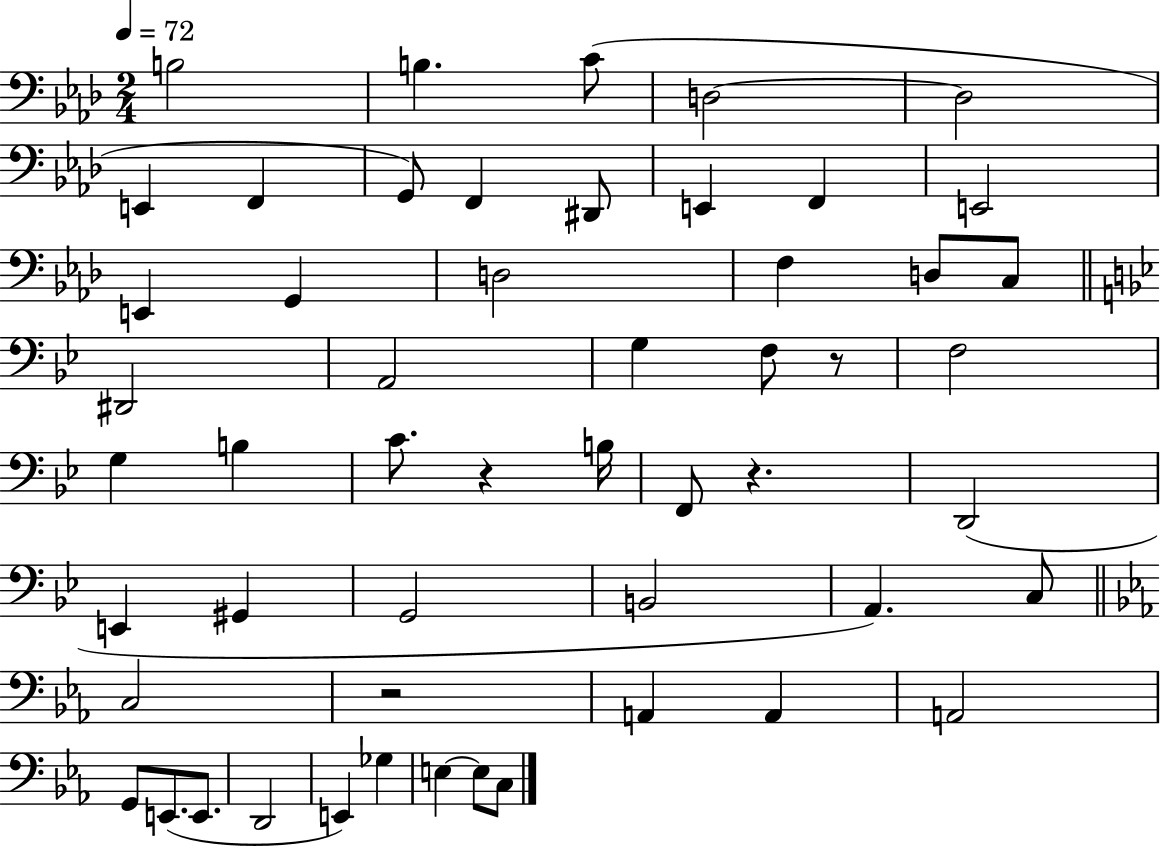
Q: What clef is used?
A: bass